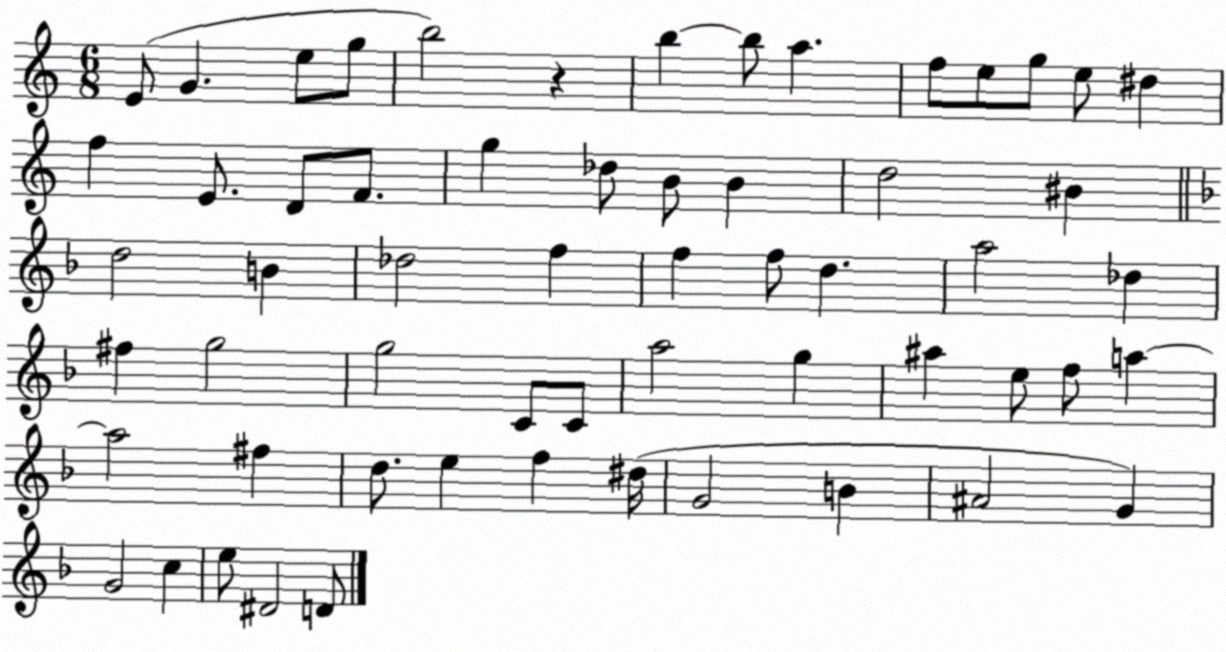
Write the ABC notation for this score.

X:1
T:
M:6/8
L:1/8
K:C
(E G3 e g | b4) z2 | b2- b a3 | f e g e ^d2 |
f2 E3/2 D F3/2 | g2 _d B B2 | d4 ^B2 ||
K:F
d4 =B2 | _d4 f2 | f2 f d3 | a4 _d2 |
^f2 g4 | g4 C C | a4 g2 | ^a2 e f =a2- |
a4 ^f2 | d3/2 e2 f2 (^d/2 | G4 =B2 | ^A4 G2) |
G4 c2 | e ^D4 =D |]